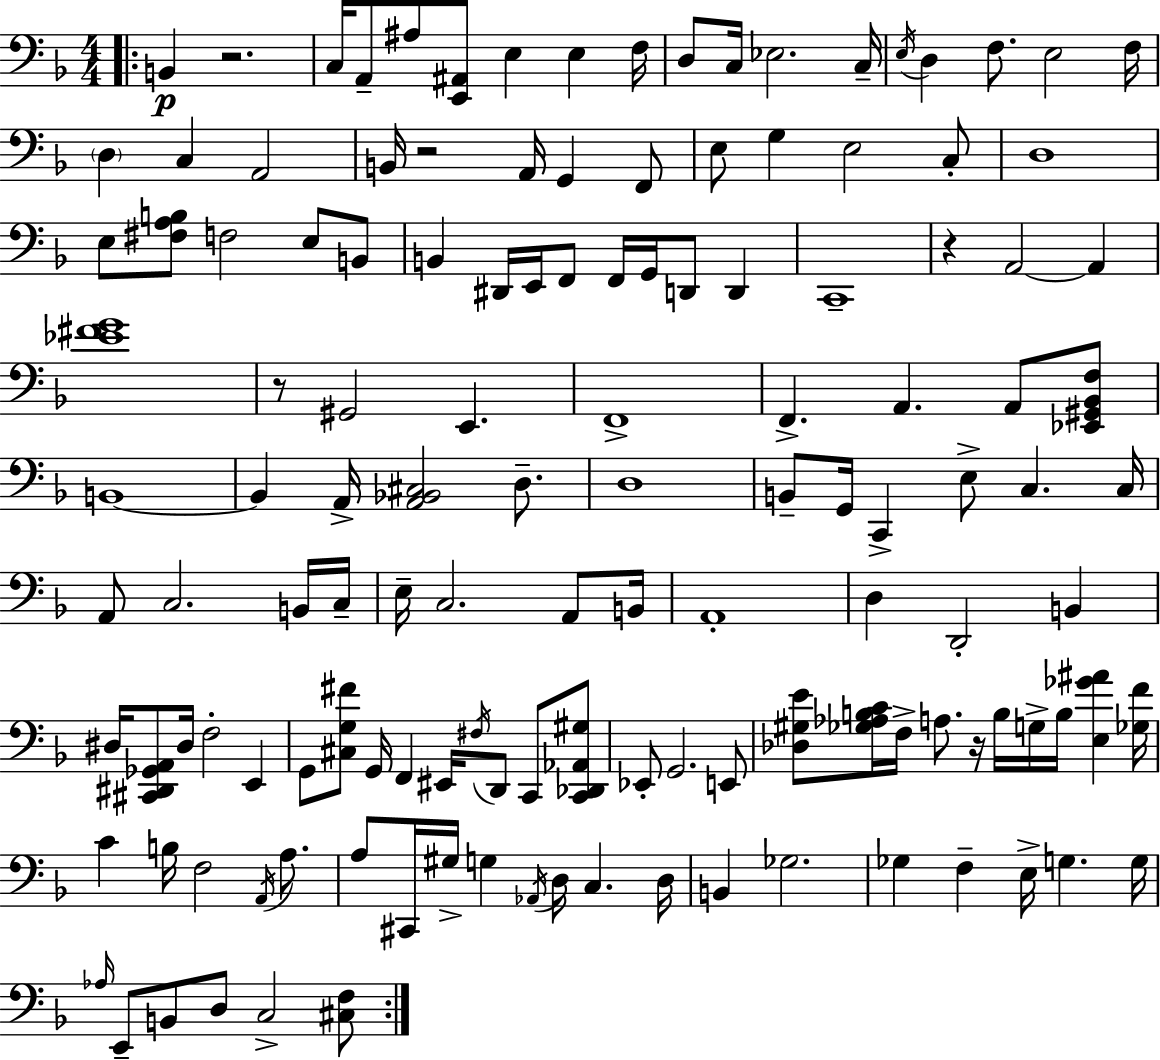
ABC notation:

X:1
T:
M:4/4
L:1/8
K:Dm clef=bass
|: !p!=B,,2 z6 | C,/2 !tenuto!A,, ^A, [E,,^A,,] E,2 E,2 F,/2 | D, C,/2 _E,6 !tenuto!C,/2 | {/E,/2} D,2 F,3/2 E,4 F,/2 |
D,2 C,2 A,,4 | =B,,/2 z4 A,,/2 G,,2 F,, | E, G,2 E,4 .C, | D,8 |
E, [^F,A,=B,] =F,4 E, =B,, | =B,,2 ^D,,/2 E,,/2 F,, F,,/2 G,,/2 =D,, =D,,2 | !tenuto!C,,8 | z2 A,,4- A,,2 |
[_E^FG]8 | z ^G,,4 E,,3 | !accent!F,,8 | !accent!F,,3 A,,3 A,, [_E,,^G,,B,,F,] |
=B,,8- | =B,,2 !accent!A,,/2 [A,,_B,,^C,]4 !tenuto!D,3/2 | D,8 | !tenuto!=B,, G,,/2 !accent!C,,2 !accent!E, C,3 C,/2 |
A,, C,6 =B,,/2 !tenuto!C,/2 | !tenuto!E,/2 C,6 A,, =B,,/2 | .A,,8 | D,2 .D,,4 =B,,2 |
^D,/2 [^C,,^D,,_G,,A,,] ^D,/2 .F,4 E,,2 | G,, [^C,G,^F] G,,/2 =F,,2 ^E,,/2 {/^F,/2} D,, =C,, [=C,,_D,,_A,,^G,] | ._E,, G,,6 =E,, | [_D,^G,E] [_G,_A,=B,C]/2 !accent!F,/2 =A,3/2 z/2 =B,/2 !accent!=G,/2 =B,/2 [E,_G^A]2 [_G,F]/2 |
C2 =B,/2 F,4 {/A,,/2} A,3/2 | A, ^C,,/2 !accent!^G,/2 =G,2 {/_A,,/2} D,/2 =C,3 D,/2 | =B,,2 _G,6 | _G,2 !tenuto!F,2 !accent!E,/2 =G,3 =G,/2 |
{_A,/2} !tenuto!E,, =B,, D, !accent!C,4 [^C,F,] :|